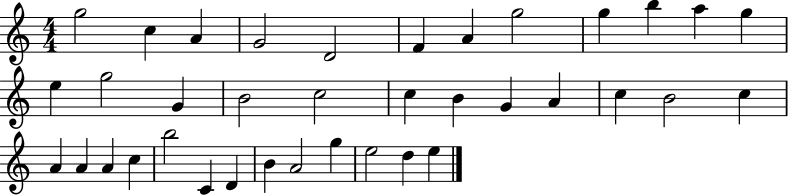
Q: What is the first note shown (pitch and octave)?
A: G5